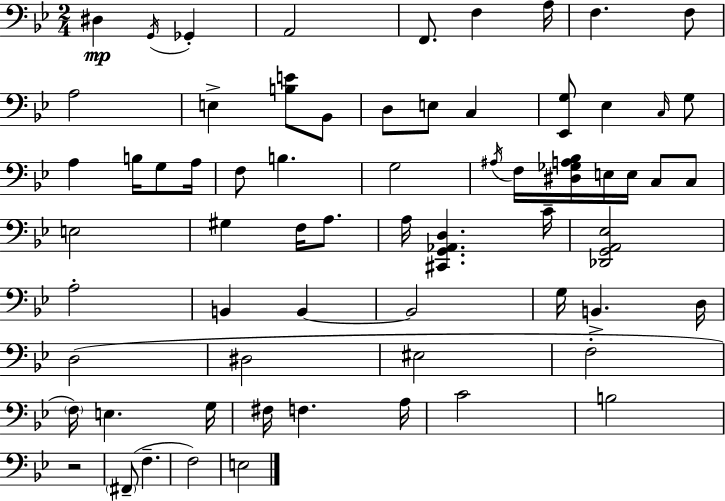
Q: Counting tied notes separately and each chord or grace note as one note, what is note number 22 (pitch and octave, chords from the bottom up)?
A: B3